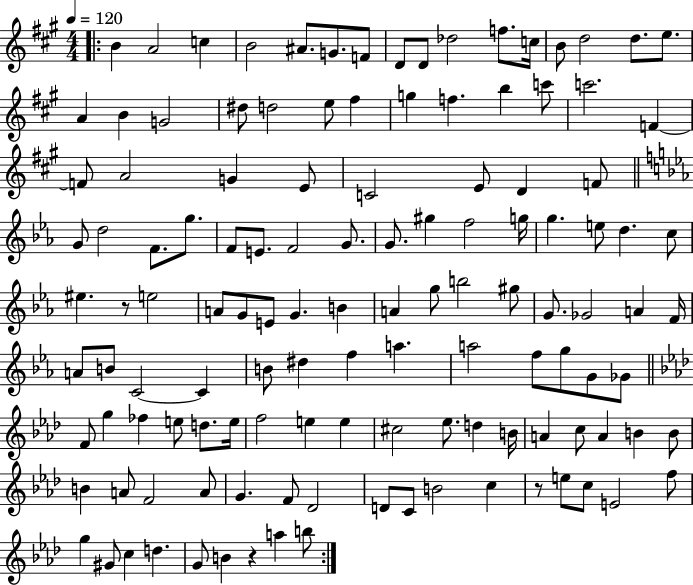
{
  \clef treble
  \numericTimeSignature
  \time 4/4
  \key a \major
  \tempo 4 = 120
  \repeat volta 2 { \bar ".|:" b'4 a'2 c''4 | b'2 ais'8. g'8. f'8 | d'8 d'8 des''2 f''8. c''16 | b'8 d''2 d''8. e''8. | \break a'4 b'4 g'2 | dis''8 d''2 e''8 fis''4 | g''4 f''4. b''4 c'''8 | c'''2. f'4~ | \break f'8 a'2 g'4 e'8 | c'2 e'8 d'4 f'8 | \bar "||" \break \key ees \major g'8 d''2 f'8. g''8. | f'8 e'8. f'2 g'8. | g'8. gis''4 f''2 g''16 | g''4. e''8 d''4. c''8 | \break eis''4. r8 e''2 | a'8 g'8 e'8 g'4. b'4 | a'4 g''8 b''2 gis''8 | g'8. ges'2 a'4 f'16 | \break a'8 b'8 c'2~ c'4 | b'8 dis''4 f''4 a''4. | a''2 f''8 g''8 g'8 ges'8 | \bar "||" \break \key f \minor f'8 g''4 fes''4 e''8 d''8. e''16 | f''2 e''4 e''4 | cis''2 ees''8. d''4 b'16 | a'4 c''8 a'4 b'4 b'8 | \break b'4 a'8 f'2 a'8 | g'4. f'8 des'2 | d'8 c'8 b'2 c''4 | r8 e''8 c''8 e'2 f''8 | \break g''4 gis'8 c''4 d''4. | g'8 b'4 r4 a''4 b''8 | }
}